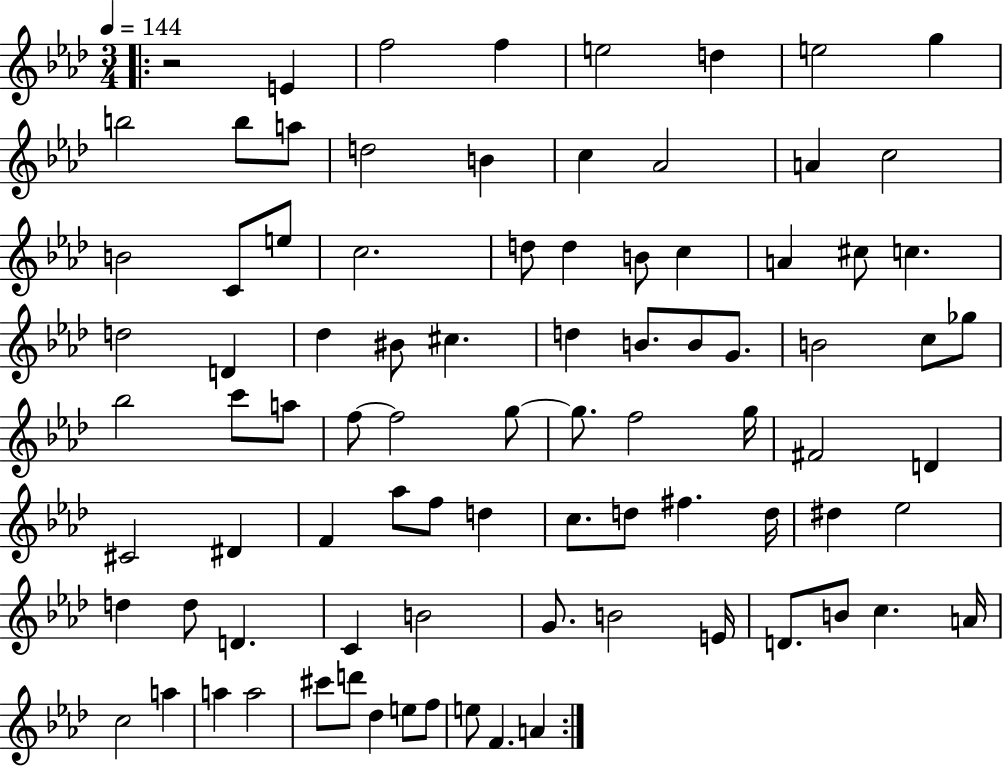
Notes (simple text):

R/h E4/q F5/h F5/q E5/h D5/q E5/h G5/q B5/h B5/e A5/e D5/h B4/q C5/q Ab4/h A4/q C5/h B4/h C4/e E5/e C5/h. D5/e D5/q B4/e C5/q A4/q C#5/e C5/q. D5/h D4/q Db5/q B#4/e C#5/q. D5/q B4/e. B4/e G4/e. B4/h C5/e Gb5/e Bb5/h C6/e A5/e F5/e F5/h G5/e G5/e. F5/h G5/s F#4/h D4/q C#4/h D#4/q F4/q Ab5/e F5/e D5/q C5/e. D5/e F#5/q. D5/s D#5/q Eb5/h D5/q D5/e D4/q. C4/q B4/h G4/e. B4/h E4/s D4/e. B4/e C5/q. A4/s C5/h A5/q A5/q A5/h C#6/e D6/e Db5/q E5/e F5/e E5/e F4/q. A4/q